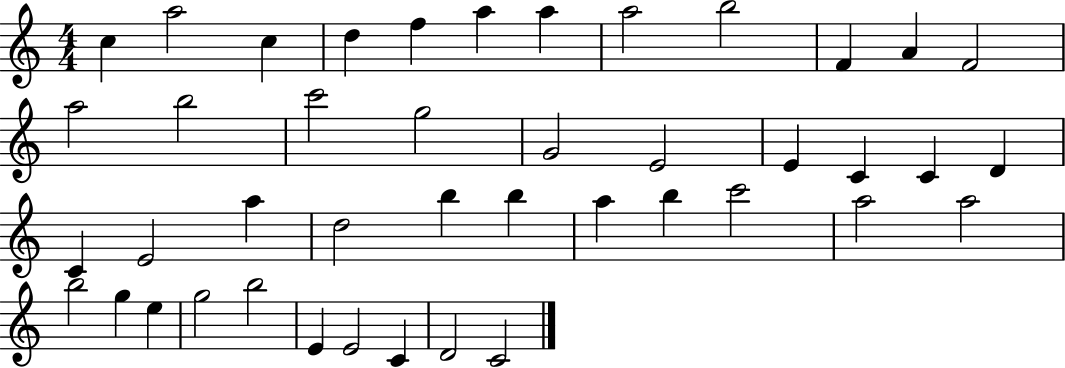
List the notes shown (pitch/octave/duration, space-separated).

C5/q A5/h C5/q D5/q F5/q A5/q A5/q A5/h B5/h F4/q A4/q F4/h A5/h B5/h C6/h G5/h G4/h E4/h E4/q C4/q C4/q D4/q C4/q E4/h A5/q D5/h B5/q B5/q A5/q B5/q C6/h A5/h A5/h B5/h G5/q E5/q G5/h B5/h E4/q E4/h C4/q D4/h C4/h